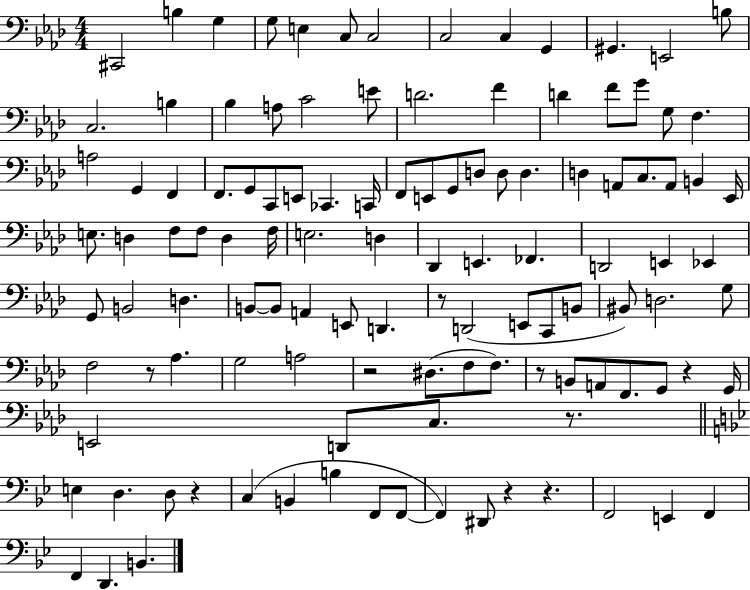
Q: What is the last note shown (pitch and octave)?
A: B2